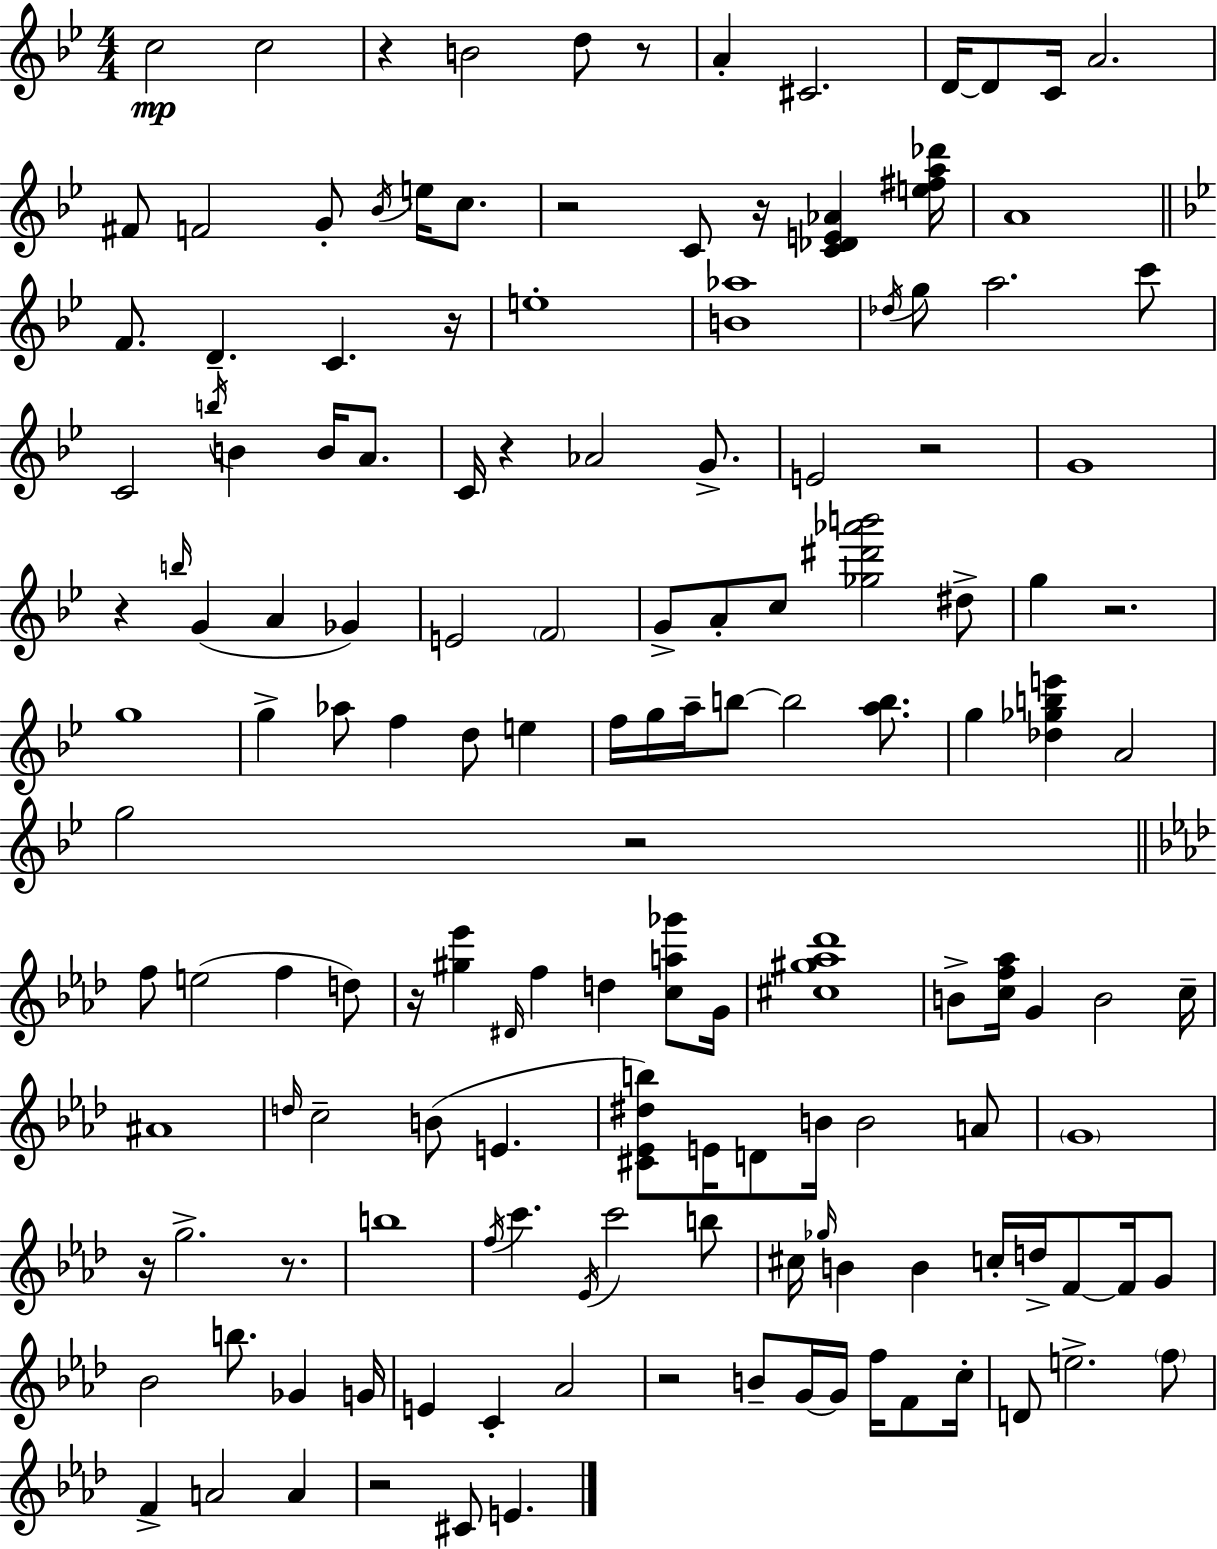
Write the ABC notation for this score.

X:1
T:
M:4/4
L:1/8
K:Gm
!mp!c4 c4 | z2 =B4 d z | .A2 ^C6 | D/2- D C/2 A6 |
^F =F4 .G {/B/2} =e/2 c3/2 | z4 C z/2 [C_D=E_A]2 [=e^f=a_d']/2 | A8 ||
K:Bb
F3/2 !tenuto!D3 C3 z/2 | .=e8 | [=B_a]8 | {/_d/2} g a6 c' |
C4 {/=b/2} =B2 =B/2 A3/2 | C/2 z2 _A4 !accent!G3/2 | =E4 z4 | G8 |
z2 {=b/2} (G2 A2 _G2) | =E4 F4 | !accent!G .A c [_g^d'_a'=b']4 !accent!^d | g2 z6 |
g8 | !accent!g2 _a f2 d =e2 | f/2 g/2 !tenuto!a/2 =b- =b4 [a=b]3/2 | g2 [_d_g=b=e']2 A4 |
g4 z4 ||
K:Ab
f (=e4 f2 =d) | z/2 [^ge']2 {^D/2} f2 =d2 [c=a_g'] =G/2 | [^c^gad']8 | !accent!=B [cfa]/2 G2 =B4 !tenuto!c/2 |
^A8 | {=d/2} !tenuto!c4 (=B =E3 | [^CE^d=b]) =E/2 =D =B/2 =B4 =A | G8 |
z/2 !accent!g6 z3/2 | =b8 | {/f/2} c'3 {/E/2} c'4 =b | ^c/2 {_g/2} =B2 =B2 .=c/2 !accent!=d/2 F- F/2 =G |
B4 =b3/2 _G2 =G/2 | =E2 .C2 A4 | z4 !tenuto!=B G/2- G/2 f/2 F .c/2 | =D !accent!=e6 f |
!accent!F2 =A4 =A2 | z4 ^C =E3 |]